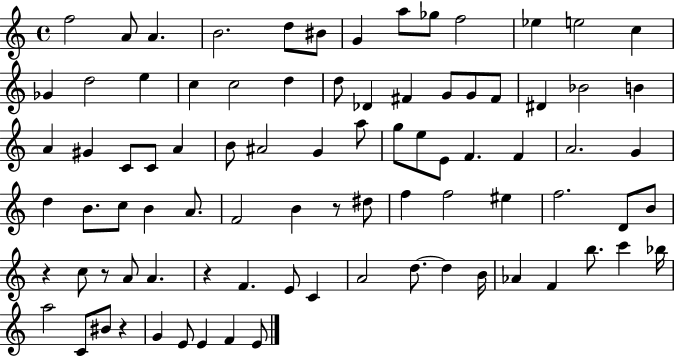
F5/h A4/e A4/q. B4/h. D5/e B#4/e G4/q A5/e Gb5/e F5/h Eb5/q E5/h C5/q Gb4/q D5/h E5/q C5/q C5/h D5/q D5/e Db4/q F#4/q G4/e G4/e F#4/e D#4/q Bb4/h B4/q A4/q G#4/q C4/e C4/e A4/q B4/e A#4/h G4/q A5/e G5/e E5/e E4/e F4/q. F4/q A4/h. G4/q D5/q B4/e. C5/e B4/q A4/e. F4/h B4/q R/e D#5/e F5/q F5/h E#5/q F5/h. D4/e B4/e R/q C5/e R/e A4/e A4/q. R/q F4/q. E4/e C4/q A4/h D5/e. D5/q B4/s Ab4/q F4/q B5/e. C6/q Bb5/s A5/h C4/e B#4/e R/q G4/q E4/e E4/q F4/q E4/e